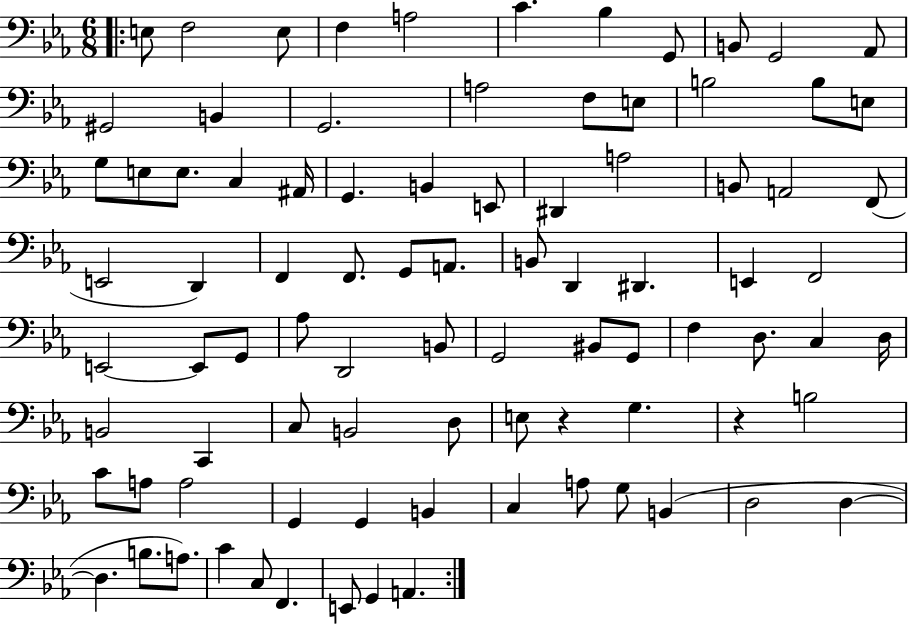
X:1
T:
M:6/8
L:1/8
K:Eb clef=bass
|: =E, F,4 =E, | F,2 =A,4 | C3 B,2 G,, | =B,, G,,4 A,, |
^G,,4 =B,,2 | G,,6 | =A,4 F, =E, | =B,4 =B, =E, |
G, =E, =E,3/2 C,2 ^A,,/2 | G,,3 =B,,2 =E,, | ^D,,2 =A,4 | =B,, =A,,4 (F,, |
=E,,4 D,,2) | F,,2 F,,3/2 G,, =A,,3/2 | =B,, D,,2 ^D,,3 | =E,,2 F,,4 |
=E,,4- =E,, G,, | A, D,,4 =B,, | G,,4 ^B,, G,, | F,2 D,3/2 C,2 D,/2 |
=B,,4 C,,2 | C, =B,,4 D, | =E, z2 G,3 | z2 =B,4 |
C =A, =A,4 | G,,2 G,,2 =B,,2 | C,2 =A, G, (=B,,2 | D,4 D,2- |
D,3 =B,3/2 =A,3/2) | C2 C, F,,3 | =E,, G,,2 =A,,3 :|